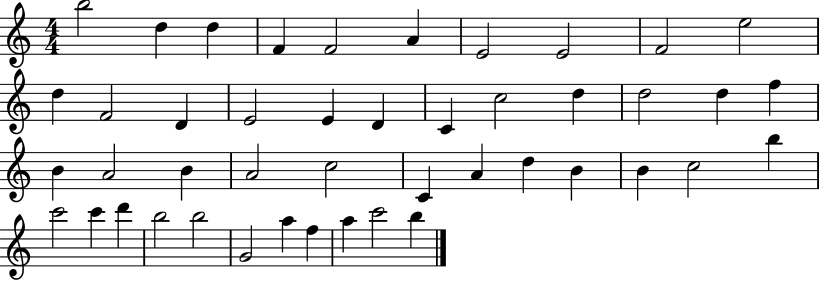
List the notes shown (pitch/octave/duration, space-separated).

B5/h D5/q D5/q F4/q F4/h A4/q E4/h E4/h F4/h E5/h D5/q F4/h D4/q E4/h E4/q D4/q C4/q C5/h D5/q D5/h D5/q F5/q B4/q A4/h B4/q A4/h C5/h C4/q A4/q D5/q B4/q B4/q C5/h B5/q C6/h C6/q D6/q B5/h B5/h G4/h A5/q F5/q A5/q C6/h B5/q